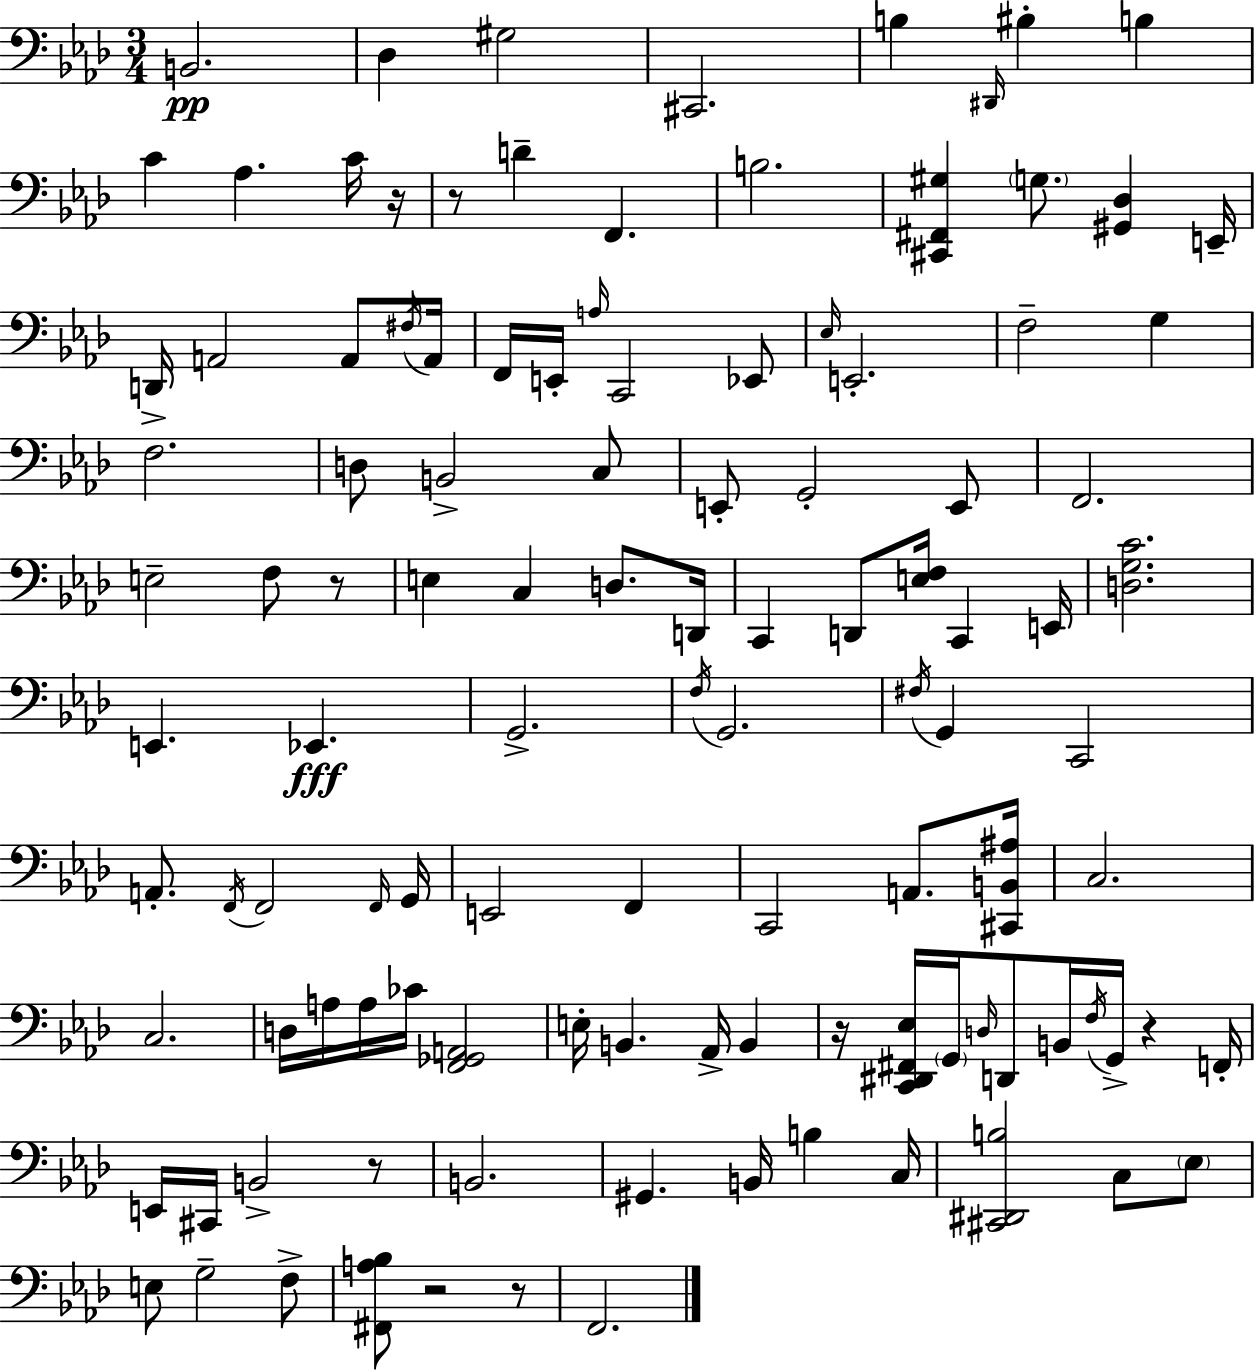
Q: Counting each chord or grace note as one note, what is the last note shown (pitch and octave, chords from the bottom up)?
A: F2